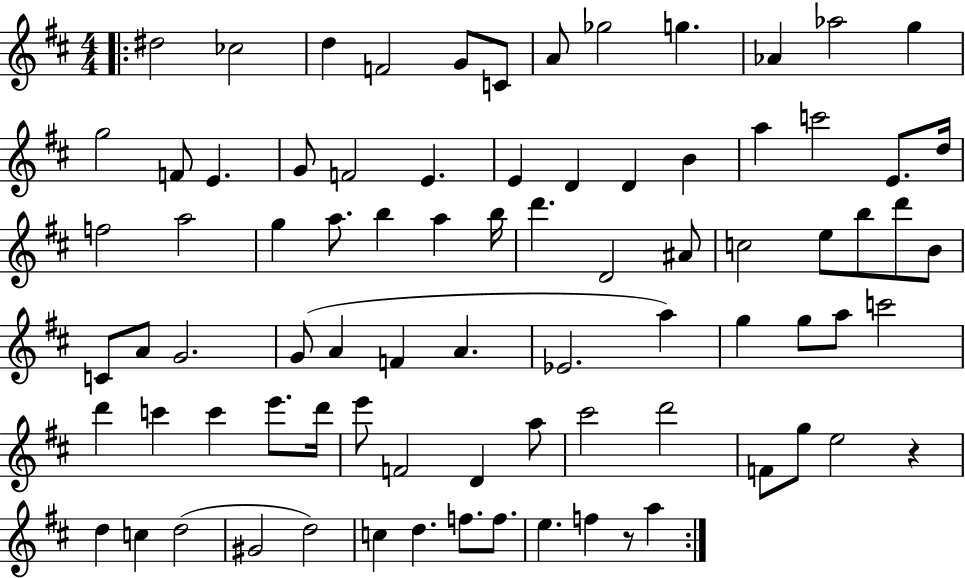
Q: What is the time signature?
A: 4/4